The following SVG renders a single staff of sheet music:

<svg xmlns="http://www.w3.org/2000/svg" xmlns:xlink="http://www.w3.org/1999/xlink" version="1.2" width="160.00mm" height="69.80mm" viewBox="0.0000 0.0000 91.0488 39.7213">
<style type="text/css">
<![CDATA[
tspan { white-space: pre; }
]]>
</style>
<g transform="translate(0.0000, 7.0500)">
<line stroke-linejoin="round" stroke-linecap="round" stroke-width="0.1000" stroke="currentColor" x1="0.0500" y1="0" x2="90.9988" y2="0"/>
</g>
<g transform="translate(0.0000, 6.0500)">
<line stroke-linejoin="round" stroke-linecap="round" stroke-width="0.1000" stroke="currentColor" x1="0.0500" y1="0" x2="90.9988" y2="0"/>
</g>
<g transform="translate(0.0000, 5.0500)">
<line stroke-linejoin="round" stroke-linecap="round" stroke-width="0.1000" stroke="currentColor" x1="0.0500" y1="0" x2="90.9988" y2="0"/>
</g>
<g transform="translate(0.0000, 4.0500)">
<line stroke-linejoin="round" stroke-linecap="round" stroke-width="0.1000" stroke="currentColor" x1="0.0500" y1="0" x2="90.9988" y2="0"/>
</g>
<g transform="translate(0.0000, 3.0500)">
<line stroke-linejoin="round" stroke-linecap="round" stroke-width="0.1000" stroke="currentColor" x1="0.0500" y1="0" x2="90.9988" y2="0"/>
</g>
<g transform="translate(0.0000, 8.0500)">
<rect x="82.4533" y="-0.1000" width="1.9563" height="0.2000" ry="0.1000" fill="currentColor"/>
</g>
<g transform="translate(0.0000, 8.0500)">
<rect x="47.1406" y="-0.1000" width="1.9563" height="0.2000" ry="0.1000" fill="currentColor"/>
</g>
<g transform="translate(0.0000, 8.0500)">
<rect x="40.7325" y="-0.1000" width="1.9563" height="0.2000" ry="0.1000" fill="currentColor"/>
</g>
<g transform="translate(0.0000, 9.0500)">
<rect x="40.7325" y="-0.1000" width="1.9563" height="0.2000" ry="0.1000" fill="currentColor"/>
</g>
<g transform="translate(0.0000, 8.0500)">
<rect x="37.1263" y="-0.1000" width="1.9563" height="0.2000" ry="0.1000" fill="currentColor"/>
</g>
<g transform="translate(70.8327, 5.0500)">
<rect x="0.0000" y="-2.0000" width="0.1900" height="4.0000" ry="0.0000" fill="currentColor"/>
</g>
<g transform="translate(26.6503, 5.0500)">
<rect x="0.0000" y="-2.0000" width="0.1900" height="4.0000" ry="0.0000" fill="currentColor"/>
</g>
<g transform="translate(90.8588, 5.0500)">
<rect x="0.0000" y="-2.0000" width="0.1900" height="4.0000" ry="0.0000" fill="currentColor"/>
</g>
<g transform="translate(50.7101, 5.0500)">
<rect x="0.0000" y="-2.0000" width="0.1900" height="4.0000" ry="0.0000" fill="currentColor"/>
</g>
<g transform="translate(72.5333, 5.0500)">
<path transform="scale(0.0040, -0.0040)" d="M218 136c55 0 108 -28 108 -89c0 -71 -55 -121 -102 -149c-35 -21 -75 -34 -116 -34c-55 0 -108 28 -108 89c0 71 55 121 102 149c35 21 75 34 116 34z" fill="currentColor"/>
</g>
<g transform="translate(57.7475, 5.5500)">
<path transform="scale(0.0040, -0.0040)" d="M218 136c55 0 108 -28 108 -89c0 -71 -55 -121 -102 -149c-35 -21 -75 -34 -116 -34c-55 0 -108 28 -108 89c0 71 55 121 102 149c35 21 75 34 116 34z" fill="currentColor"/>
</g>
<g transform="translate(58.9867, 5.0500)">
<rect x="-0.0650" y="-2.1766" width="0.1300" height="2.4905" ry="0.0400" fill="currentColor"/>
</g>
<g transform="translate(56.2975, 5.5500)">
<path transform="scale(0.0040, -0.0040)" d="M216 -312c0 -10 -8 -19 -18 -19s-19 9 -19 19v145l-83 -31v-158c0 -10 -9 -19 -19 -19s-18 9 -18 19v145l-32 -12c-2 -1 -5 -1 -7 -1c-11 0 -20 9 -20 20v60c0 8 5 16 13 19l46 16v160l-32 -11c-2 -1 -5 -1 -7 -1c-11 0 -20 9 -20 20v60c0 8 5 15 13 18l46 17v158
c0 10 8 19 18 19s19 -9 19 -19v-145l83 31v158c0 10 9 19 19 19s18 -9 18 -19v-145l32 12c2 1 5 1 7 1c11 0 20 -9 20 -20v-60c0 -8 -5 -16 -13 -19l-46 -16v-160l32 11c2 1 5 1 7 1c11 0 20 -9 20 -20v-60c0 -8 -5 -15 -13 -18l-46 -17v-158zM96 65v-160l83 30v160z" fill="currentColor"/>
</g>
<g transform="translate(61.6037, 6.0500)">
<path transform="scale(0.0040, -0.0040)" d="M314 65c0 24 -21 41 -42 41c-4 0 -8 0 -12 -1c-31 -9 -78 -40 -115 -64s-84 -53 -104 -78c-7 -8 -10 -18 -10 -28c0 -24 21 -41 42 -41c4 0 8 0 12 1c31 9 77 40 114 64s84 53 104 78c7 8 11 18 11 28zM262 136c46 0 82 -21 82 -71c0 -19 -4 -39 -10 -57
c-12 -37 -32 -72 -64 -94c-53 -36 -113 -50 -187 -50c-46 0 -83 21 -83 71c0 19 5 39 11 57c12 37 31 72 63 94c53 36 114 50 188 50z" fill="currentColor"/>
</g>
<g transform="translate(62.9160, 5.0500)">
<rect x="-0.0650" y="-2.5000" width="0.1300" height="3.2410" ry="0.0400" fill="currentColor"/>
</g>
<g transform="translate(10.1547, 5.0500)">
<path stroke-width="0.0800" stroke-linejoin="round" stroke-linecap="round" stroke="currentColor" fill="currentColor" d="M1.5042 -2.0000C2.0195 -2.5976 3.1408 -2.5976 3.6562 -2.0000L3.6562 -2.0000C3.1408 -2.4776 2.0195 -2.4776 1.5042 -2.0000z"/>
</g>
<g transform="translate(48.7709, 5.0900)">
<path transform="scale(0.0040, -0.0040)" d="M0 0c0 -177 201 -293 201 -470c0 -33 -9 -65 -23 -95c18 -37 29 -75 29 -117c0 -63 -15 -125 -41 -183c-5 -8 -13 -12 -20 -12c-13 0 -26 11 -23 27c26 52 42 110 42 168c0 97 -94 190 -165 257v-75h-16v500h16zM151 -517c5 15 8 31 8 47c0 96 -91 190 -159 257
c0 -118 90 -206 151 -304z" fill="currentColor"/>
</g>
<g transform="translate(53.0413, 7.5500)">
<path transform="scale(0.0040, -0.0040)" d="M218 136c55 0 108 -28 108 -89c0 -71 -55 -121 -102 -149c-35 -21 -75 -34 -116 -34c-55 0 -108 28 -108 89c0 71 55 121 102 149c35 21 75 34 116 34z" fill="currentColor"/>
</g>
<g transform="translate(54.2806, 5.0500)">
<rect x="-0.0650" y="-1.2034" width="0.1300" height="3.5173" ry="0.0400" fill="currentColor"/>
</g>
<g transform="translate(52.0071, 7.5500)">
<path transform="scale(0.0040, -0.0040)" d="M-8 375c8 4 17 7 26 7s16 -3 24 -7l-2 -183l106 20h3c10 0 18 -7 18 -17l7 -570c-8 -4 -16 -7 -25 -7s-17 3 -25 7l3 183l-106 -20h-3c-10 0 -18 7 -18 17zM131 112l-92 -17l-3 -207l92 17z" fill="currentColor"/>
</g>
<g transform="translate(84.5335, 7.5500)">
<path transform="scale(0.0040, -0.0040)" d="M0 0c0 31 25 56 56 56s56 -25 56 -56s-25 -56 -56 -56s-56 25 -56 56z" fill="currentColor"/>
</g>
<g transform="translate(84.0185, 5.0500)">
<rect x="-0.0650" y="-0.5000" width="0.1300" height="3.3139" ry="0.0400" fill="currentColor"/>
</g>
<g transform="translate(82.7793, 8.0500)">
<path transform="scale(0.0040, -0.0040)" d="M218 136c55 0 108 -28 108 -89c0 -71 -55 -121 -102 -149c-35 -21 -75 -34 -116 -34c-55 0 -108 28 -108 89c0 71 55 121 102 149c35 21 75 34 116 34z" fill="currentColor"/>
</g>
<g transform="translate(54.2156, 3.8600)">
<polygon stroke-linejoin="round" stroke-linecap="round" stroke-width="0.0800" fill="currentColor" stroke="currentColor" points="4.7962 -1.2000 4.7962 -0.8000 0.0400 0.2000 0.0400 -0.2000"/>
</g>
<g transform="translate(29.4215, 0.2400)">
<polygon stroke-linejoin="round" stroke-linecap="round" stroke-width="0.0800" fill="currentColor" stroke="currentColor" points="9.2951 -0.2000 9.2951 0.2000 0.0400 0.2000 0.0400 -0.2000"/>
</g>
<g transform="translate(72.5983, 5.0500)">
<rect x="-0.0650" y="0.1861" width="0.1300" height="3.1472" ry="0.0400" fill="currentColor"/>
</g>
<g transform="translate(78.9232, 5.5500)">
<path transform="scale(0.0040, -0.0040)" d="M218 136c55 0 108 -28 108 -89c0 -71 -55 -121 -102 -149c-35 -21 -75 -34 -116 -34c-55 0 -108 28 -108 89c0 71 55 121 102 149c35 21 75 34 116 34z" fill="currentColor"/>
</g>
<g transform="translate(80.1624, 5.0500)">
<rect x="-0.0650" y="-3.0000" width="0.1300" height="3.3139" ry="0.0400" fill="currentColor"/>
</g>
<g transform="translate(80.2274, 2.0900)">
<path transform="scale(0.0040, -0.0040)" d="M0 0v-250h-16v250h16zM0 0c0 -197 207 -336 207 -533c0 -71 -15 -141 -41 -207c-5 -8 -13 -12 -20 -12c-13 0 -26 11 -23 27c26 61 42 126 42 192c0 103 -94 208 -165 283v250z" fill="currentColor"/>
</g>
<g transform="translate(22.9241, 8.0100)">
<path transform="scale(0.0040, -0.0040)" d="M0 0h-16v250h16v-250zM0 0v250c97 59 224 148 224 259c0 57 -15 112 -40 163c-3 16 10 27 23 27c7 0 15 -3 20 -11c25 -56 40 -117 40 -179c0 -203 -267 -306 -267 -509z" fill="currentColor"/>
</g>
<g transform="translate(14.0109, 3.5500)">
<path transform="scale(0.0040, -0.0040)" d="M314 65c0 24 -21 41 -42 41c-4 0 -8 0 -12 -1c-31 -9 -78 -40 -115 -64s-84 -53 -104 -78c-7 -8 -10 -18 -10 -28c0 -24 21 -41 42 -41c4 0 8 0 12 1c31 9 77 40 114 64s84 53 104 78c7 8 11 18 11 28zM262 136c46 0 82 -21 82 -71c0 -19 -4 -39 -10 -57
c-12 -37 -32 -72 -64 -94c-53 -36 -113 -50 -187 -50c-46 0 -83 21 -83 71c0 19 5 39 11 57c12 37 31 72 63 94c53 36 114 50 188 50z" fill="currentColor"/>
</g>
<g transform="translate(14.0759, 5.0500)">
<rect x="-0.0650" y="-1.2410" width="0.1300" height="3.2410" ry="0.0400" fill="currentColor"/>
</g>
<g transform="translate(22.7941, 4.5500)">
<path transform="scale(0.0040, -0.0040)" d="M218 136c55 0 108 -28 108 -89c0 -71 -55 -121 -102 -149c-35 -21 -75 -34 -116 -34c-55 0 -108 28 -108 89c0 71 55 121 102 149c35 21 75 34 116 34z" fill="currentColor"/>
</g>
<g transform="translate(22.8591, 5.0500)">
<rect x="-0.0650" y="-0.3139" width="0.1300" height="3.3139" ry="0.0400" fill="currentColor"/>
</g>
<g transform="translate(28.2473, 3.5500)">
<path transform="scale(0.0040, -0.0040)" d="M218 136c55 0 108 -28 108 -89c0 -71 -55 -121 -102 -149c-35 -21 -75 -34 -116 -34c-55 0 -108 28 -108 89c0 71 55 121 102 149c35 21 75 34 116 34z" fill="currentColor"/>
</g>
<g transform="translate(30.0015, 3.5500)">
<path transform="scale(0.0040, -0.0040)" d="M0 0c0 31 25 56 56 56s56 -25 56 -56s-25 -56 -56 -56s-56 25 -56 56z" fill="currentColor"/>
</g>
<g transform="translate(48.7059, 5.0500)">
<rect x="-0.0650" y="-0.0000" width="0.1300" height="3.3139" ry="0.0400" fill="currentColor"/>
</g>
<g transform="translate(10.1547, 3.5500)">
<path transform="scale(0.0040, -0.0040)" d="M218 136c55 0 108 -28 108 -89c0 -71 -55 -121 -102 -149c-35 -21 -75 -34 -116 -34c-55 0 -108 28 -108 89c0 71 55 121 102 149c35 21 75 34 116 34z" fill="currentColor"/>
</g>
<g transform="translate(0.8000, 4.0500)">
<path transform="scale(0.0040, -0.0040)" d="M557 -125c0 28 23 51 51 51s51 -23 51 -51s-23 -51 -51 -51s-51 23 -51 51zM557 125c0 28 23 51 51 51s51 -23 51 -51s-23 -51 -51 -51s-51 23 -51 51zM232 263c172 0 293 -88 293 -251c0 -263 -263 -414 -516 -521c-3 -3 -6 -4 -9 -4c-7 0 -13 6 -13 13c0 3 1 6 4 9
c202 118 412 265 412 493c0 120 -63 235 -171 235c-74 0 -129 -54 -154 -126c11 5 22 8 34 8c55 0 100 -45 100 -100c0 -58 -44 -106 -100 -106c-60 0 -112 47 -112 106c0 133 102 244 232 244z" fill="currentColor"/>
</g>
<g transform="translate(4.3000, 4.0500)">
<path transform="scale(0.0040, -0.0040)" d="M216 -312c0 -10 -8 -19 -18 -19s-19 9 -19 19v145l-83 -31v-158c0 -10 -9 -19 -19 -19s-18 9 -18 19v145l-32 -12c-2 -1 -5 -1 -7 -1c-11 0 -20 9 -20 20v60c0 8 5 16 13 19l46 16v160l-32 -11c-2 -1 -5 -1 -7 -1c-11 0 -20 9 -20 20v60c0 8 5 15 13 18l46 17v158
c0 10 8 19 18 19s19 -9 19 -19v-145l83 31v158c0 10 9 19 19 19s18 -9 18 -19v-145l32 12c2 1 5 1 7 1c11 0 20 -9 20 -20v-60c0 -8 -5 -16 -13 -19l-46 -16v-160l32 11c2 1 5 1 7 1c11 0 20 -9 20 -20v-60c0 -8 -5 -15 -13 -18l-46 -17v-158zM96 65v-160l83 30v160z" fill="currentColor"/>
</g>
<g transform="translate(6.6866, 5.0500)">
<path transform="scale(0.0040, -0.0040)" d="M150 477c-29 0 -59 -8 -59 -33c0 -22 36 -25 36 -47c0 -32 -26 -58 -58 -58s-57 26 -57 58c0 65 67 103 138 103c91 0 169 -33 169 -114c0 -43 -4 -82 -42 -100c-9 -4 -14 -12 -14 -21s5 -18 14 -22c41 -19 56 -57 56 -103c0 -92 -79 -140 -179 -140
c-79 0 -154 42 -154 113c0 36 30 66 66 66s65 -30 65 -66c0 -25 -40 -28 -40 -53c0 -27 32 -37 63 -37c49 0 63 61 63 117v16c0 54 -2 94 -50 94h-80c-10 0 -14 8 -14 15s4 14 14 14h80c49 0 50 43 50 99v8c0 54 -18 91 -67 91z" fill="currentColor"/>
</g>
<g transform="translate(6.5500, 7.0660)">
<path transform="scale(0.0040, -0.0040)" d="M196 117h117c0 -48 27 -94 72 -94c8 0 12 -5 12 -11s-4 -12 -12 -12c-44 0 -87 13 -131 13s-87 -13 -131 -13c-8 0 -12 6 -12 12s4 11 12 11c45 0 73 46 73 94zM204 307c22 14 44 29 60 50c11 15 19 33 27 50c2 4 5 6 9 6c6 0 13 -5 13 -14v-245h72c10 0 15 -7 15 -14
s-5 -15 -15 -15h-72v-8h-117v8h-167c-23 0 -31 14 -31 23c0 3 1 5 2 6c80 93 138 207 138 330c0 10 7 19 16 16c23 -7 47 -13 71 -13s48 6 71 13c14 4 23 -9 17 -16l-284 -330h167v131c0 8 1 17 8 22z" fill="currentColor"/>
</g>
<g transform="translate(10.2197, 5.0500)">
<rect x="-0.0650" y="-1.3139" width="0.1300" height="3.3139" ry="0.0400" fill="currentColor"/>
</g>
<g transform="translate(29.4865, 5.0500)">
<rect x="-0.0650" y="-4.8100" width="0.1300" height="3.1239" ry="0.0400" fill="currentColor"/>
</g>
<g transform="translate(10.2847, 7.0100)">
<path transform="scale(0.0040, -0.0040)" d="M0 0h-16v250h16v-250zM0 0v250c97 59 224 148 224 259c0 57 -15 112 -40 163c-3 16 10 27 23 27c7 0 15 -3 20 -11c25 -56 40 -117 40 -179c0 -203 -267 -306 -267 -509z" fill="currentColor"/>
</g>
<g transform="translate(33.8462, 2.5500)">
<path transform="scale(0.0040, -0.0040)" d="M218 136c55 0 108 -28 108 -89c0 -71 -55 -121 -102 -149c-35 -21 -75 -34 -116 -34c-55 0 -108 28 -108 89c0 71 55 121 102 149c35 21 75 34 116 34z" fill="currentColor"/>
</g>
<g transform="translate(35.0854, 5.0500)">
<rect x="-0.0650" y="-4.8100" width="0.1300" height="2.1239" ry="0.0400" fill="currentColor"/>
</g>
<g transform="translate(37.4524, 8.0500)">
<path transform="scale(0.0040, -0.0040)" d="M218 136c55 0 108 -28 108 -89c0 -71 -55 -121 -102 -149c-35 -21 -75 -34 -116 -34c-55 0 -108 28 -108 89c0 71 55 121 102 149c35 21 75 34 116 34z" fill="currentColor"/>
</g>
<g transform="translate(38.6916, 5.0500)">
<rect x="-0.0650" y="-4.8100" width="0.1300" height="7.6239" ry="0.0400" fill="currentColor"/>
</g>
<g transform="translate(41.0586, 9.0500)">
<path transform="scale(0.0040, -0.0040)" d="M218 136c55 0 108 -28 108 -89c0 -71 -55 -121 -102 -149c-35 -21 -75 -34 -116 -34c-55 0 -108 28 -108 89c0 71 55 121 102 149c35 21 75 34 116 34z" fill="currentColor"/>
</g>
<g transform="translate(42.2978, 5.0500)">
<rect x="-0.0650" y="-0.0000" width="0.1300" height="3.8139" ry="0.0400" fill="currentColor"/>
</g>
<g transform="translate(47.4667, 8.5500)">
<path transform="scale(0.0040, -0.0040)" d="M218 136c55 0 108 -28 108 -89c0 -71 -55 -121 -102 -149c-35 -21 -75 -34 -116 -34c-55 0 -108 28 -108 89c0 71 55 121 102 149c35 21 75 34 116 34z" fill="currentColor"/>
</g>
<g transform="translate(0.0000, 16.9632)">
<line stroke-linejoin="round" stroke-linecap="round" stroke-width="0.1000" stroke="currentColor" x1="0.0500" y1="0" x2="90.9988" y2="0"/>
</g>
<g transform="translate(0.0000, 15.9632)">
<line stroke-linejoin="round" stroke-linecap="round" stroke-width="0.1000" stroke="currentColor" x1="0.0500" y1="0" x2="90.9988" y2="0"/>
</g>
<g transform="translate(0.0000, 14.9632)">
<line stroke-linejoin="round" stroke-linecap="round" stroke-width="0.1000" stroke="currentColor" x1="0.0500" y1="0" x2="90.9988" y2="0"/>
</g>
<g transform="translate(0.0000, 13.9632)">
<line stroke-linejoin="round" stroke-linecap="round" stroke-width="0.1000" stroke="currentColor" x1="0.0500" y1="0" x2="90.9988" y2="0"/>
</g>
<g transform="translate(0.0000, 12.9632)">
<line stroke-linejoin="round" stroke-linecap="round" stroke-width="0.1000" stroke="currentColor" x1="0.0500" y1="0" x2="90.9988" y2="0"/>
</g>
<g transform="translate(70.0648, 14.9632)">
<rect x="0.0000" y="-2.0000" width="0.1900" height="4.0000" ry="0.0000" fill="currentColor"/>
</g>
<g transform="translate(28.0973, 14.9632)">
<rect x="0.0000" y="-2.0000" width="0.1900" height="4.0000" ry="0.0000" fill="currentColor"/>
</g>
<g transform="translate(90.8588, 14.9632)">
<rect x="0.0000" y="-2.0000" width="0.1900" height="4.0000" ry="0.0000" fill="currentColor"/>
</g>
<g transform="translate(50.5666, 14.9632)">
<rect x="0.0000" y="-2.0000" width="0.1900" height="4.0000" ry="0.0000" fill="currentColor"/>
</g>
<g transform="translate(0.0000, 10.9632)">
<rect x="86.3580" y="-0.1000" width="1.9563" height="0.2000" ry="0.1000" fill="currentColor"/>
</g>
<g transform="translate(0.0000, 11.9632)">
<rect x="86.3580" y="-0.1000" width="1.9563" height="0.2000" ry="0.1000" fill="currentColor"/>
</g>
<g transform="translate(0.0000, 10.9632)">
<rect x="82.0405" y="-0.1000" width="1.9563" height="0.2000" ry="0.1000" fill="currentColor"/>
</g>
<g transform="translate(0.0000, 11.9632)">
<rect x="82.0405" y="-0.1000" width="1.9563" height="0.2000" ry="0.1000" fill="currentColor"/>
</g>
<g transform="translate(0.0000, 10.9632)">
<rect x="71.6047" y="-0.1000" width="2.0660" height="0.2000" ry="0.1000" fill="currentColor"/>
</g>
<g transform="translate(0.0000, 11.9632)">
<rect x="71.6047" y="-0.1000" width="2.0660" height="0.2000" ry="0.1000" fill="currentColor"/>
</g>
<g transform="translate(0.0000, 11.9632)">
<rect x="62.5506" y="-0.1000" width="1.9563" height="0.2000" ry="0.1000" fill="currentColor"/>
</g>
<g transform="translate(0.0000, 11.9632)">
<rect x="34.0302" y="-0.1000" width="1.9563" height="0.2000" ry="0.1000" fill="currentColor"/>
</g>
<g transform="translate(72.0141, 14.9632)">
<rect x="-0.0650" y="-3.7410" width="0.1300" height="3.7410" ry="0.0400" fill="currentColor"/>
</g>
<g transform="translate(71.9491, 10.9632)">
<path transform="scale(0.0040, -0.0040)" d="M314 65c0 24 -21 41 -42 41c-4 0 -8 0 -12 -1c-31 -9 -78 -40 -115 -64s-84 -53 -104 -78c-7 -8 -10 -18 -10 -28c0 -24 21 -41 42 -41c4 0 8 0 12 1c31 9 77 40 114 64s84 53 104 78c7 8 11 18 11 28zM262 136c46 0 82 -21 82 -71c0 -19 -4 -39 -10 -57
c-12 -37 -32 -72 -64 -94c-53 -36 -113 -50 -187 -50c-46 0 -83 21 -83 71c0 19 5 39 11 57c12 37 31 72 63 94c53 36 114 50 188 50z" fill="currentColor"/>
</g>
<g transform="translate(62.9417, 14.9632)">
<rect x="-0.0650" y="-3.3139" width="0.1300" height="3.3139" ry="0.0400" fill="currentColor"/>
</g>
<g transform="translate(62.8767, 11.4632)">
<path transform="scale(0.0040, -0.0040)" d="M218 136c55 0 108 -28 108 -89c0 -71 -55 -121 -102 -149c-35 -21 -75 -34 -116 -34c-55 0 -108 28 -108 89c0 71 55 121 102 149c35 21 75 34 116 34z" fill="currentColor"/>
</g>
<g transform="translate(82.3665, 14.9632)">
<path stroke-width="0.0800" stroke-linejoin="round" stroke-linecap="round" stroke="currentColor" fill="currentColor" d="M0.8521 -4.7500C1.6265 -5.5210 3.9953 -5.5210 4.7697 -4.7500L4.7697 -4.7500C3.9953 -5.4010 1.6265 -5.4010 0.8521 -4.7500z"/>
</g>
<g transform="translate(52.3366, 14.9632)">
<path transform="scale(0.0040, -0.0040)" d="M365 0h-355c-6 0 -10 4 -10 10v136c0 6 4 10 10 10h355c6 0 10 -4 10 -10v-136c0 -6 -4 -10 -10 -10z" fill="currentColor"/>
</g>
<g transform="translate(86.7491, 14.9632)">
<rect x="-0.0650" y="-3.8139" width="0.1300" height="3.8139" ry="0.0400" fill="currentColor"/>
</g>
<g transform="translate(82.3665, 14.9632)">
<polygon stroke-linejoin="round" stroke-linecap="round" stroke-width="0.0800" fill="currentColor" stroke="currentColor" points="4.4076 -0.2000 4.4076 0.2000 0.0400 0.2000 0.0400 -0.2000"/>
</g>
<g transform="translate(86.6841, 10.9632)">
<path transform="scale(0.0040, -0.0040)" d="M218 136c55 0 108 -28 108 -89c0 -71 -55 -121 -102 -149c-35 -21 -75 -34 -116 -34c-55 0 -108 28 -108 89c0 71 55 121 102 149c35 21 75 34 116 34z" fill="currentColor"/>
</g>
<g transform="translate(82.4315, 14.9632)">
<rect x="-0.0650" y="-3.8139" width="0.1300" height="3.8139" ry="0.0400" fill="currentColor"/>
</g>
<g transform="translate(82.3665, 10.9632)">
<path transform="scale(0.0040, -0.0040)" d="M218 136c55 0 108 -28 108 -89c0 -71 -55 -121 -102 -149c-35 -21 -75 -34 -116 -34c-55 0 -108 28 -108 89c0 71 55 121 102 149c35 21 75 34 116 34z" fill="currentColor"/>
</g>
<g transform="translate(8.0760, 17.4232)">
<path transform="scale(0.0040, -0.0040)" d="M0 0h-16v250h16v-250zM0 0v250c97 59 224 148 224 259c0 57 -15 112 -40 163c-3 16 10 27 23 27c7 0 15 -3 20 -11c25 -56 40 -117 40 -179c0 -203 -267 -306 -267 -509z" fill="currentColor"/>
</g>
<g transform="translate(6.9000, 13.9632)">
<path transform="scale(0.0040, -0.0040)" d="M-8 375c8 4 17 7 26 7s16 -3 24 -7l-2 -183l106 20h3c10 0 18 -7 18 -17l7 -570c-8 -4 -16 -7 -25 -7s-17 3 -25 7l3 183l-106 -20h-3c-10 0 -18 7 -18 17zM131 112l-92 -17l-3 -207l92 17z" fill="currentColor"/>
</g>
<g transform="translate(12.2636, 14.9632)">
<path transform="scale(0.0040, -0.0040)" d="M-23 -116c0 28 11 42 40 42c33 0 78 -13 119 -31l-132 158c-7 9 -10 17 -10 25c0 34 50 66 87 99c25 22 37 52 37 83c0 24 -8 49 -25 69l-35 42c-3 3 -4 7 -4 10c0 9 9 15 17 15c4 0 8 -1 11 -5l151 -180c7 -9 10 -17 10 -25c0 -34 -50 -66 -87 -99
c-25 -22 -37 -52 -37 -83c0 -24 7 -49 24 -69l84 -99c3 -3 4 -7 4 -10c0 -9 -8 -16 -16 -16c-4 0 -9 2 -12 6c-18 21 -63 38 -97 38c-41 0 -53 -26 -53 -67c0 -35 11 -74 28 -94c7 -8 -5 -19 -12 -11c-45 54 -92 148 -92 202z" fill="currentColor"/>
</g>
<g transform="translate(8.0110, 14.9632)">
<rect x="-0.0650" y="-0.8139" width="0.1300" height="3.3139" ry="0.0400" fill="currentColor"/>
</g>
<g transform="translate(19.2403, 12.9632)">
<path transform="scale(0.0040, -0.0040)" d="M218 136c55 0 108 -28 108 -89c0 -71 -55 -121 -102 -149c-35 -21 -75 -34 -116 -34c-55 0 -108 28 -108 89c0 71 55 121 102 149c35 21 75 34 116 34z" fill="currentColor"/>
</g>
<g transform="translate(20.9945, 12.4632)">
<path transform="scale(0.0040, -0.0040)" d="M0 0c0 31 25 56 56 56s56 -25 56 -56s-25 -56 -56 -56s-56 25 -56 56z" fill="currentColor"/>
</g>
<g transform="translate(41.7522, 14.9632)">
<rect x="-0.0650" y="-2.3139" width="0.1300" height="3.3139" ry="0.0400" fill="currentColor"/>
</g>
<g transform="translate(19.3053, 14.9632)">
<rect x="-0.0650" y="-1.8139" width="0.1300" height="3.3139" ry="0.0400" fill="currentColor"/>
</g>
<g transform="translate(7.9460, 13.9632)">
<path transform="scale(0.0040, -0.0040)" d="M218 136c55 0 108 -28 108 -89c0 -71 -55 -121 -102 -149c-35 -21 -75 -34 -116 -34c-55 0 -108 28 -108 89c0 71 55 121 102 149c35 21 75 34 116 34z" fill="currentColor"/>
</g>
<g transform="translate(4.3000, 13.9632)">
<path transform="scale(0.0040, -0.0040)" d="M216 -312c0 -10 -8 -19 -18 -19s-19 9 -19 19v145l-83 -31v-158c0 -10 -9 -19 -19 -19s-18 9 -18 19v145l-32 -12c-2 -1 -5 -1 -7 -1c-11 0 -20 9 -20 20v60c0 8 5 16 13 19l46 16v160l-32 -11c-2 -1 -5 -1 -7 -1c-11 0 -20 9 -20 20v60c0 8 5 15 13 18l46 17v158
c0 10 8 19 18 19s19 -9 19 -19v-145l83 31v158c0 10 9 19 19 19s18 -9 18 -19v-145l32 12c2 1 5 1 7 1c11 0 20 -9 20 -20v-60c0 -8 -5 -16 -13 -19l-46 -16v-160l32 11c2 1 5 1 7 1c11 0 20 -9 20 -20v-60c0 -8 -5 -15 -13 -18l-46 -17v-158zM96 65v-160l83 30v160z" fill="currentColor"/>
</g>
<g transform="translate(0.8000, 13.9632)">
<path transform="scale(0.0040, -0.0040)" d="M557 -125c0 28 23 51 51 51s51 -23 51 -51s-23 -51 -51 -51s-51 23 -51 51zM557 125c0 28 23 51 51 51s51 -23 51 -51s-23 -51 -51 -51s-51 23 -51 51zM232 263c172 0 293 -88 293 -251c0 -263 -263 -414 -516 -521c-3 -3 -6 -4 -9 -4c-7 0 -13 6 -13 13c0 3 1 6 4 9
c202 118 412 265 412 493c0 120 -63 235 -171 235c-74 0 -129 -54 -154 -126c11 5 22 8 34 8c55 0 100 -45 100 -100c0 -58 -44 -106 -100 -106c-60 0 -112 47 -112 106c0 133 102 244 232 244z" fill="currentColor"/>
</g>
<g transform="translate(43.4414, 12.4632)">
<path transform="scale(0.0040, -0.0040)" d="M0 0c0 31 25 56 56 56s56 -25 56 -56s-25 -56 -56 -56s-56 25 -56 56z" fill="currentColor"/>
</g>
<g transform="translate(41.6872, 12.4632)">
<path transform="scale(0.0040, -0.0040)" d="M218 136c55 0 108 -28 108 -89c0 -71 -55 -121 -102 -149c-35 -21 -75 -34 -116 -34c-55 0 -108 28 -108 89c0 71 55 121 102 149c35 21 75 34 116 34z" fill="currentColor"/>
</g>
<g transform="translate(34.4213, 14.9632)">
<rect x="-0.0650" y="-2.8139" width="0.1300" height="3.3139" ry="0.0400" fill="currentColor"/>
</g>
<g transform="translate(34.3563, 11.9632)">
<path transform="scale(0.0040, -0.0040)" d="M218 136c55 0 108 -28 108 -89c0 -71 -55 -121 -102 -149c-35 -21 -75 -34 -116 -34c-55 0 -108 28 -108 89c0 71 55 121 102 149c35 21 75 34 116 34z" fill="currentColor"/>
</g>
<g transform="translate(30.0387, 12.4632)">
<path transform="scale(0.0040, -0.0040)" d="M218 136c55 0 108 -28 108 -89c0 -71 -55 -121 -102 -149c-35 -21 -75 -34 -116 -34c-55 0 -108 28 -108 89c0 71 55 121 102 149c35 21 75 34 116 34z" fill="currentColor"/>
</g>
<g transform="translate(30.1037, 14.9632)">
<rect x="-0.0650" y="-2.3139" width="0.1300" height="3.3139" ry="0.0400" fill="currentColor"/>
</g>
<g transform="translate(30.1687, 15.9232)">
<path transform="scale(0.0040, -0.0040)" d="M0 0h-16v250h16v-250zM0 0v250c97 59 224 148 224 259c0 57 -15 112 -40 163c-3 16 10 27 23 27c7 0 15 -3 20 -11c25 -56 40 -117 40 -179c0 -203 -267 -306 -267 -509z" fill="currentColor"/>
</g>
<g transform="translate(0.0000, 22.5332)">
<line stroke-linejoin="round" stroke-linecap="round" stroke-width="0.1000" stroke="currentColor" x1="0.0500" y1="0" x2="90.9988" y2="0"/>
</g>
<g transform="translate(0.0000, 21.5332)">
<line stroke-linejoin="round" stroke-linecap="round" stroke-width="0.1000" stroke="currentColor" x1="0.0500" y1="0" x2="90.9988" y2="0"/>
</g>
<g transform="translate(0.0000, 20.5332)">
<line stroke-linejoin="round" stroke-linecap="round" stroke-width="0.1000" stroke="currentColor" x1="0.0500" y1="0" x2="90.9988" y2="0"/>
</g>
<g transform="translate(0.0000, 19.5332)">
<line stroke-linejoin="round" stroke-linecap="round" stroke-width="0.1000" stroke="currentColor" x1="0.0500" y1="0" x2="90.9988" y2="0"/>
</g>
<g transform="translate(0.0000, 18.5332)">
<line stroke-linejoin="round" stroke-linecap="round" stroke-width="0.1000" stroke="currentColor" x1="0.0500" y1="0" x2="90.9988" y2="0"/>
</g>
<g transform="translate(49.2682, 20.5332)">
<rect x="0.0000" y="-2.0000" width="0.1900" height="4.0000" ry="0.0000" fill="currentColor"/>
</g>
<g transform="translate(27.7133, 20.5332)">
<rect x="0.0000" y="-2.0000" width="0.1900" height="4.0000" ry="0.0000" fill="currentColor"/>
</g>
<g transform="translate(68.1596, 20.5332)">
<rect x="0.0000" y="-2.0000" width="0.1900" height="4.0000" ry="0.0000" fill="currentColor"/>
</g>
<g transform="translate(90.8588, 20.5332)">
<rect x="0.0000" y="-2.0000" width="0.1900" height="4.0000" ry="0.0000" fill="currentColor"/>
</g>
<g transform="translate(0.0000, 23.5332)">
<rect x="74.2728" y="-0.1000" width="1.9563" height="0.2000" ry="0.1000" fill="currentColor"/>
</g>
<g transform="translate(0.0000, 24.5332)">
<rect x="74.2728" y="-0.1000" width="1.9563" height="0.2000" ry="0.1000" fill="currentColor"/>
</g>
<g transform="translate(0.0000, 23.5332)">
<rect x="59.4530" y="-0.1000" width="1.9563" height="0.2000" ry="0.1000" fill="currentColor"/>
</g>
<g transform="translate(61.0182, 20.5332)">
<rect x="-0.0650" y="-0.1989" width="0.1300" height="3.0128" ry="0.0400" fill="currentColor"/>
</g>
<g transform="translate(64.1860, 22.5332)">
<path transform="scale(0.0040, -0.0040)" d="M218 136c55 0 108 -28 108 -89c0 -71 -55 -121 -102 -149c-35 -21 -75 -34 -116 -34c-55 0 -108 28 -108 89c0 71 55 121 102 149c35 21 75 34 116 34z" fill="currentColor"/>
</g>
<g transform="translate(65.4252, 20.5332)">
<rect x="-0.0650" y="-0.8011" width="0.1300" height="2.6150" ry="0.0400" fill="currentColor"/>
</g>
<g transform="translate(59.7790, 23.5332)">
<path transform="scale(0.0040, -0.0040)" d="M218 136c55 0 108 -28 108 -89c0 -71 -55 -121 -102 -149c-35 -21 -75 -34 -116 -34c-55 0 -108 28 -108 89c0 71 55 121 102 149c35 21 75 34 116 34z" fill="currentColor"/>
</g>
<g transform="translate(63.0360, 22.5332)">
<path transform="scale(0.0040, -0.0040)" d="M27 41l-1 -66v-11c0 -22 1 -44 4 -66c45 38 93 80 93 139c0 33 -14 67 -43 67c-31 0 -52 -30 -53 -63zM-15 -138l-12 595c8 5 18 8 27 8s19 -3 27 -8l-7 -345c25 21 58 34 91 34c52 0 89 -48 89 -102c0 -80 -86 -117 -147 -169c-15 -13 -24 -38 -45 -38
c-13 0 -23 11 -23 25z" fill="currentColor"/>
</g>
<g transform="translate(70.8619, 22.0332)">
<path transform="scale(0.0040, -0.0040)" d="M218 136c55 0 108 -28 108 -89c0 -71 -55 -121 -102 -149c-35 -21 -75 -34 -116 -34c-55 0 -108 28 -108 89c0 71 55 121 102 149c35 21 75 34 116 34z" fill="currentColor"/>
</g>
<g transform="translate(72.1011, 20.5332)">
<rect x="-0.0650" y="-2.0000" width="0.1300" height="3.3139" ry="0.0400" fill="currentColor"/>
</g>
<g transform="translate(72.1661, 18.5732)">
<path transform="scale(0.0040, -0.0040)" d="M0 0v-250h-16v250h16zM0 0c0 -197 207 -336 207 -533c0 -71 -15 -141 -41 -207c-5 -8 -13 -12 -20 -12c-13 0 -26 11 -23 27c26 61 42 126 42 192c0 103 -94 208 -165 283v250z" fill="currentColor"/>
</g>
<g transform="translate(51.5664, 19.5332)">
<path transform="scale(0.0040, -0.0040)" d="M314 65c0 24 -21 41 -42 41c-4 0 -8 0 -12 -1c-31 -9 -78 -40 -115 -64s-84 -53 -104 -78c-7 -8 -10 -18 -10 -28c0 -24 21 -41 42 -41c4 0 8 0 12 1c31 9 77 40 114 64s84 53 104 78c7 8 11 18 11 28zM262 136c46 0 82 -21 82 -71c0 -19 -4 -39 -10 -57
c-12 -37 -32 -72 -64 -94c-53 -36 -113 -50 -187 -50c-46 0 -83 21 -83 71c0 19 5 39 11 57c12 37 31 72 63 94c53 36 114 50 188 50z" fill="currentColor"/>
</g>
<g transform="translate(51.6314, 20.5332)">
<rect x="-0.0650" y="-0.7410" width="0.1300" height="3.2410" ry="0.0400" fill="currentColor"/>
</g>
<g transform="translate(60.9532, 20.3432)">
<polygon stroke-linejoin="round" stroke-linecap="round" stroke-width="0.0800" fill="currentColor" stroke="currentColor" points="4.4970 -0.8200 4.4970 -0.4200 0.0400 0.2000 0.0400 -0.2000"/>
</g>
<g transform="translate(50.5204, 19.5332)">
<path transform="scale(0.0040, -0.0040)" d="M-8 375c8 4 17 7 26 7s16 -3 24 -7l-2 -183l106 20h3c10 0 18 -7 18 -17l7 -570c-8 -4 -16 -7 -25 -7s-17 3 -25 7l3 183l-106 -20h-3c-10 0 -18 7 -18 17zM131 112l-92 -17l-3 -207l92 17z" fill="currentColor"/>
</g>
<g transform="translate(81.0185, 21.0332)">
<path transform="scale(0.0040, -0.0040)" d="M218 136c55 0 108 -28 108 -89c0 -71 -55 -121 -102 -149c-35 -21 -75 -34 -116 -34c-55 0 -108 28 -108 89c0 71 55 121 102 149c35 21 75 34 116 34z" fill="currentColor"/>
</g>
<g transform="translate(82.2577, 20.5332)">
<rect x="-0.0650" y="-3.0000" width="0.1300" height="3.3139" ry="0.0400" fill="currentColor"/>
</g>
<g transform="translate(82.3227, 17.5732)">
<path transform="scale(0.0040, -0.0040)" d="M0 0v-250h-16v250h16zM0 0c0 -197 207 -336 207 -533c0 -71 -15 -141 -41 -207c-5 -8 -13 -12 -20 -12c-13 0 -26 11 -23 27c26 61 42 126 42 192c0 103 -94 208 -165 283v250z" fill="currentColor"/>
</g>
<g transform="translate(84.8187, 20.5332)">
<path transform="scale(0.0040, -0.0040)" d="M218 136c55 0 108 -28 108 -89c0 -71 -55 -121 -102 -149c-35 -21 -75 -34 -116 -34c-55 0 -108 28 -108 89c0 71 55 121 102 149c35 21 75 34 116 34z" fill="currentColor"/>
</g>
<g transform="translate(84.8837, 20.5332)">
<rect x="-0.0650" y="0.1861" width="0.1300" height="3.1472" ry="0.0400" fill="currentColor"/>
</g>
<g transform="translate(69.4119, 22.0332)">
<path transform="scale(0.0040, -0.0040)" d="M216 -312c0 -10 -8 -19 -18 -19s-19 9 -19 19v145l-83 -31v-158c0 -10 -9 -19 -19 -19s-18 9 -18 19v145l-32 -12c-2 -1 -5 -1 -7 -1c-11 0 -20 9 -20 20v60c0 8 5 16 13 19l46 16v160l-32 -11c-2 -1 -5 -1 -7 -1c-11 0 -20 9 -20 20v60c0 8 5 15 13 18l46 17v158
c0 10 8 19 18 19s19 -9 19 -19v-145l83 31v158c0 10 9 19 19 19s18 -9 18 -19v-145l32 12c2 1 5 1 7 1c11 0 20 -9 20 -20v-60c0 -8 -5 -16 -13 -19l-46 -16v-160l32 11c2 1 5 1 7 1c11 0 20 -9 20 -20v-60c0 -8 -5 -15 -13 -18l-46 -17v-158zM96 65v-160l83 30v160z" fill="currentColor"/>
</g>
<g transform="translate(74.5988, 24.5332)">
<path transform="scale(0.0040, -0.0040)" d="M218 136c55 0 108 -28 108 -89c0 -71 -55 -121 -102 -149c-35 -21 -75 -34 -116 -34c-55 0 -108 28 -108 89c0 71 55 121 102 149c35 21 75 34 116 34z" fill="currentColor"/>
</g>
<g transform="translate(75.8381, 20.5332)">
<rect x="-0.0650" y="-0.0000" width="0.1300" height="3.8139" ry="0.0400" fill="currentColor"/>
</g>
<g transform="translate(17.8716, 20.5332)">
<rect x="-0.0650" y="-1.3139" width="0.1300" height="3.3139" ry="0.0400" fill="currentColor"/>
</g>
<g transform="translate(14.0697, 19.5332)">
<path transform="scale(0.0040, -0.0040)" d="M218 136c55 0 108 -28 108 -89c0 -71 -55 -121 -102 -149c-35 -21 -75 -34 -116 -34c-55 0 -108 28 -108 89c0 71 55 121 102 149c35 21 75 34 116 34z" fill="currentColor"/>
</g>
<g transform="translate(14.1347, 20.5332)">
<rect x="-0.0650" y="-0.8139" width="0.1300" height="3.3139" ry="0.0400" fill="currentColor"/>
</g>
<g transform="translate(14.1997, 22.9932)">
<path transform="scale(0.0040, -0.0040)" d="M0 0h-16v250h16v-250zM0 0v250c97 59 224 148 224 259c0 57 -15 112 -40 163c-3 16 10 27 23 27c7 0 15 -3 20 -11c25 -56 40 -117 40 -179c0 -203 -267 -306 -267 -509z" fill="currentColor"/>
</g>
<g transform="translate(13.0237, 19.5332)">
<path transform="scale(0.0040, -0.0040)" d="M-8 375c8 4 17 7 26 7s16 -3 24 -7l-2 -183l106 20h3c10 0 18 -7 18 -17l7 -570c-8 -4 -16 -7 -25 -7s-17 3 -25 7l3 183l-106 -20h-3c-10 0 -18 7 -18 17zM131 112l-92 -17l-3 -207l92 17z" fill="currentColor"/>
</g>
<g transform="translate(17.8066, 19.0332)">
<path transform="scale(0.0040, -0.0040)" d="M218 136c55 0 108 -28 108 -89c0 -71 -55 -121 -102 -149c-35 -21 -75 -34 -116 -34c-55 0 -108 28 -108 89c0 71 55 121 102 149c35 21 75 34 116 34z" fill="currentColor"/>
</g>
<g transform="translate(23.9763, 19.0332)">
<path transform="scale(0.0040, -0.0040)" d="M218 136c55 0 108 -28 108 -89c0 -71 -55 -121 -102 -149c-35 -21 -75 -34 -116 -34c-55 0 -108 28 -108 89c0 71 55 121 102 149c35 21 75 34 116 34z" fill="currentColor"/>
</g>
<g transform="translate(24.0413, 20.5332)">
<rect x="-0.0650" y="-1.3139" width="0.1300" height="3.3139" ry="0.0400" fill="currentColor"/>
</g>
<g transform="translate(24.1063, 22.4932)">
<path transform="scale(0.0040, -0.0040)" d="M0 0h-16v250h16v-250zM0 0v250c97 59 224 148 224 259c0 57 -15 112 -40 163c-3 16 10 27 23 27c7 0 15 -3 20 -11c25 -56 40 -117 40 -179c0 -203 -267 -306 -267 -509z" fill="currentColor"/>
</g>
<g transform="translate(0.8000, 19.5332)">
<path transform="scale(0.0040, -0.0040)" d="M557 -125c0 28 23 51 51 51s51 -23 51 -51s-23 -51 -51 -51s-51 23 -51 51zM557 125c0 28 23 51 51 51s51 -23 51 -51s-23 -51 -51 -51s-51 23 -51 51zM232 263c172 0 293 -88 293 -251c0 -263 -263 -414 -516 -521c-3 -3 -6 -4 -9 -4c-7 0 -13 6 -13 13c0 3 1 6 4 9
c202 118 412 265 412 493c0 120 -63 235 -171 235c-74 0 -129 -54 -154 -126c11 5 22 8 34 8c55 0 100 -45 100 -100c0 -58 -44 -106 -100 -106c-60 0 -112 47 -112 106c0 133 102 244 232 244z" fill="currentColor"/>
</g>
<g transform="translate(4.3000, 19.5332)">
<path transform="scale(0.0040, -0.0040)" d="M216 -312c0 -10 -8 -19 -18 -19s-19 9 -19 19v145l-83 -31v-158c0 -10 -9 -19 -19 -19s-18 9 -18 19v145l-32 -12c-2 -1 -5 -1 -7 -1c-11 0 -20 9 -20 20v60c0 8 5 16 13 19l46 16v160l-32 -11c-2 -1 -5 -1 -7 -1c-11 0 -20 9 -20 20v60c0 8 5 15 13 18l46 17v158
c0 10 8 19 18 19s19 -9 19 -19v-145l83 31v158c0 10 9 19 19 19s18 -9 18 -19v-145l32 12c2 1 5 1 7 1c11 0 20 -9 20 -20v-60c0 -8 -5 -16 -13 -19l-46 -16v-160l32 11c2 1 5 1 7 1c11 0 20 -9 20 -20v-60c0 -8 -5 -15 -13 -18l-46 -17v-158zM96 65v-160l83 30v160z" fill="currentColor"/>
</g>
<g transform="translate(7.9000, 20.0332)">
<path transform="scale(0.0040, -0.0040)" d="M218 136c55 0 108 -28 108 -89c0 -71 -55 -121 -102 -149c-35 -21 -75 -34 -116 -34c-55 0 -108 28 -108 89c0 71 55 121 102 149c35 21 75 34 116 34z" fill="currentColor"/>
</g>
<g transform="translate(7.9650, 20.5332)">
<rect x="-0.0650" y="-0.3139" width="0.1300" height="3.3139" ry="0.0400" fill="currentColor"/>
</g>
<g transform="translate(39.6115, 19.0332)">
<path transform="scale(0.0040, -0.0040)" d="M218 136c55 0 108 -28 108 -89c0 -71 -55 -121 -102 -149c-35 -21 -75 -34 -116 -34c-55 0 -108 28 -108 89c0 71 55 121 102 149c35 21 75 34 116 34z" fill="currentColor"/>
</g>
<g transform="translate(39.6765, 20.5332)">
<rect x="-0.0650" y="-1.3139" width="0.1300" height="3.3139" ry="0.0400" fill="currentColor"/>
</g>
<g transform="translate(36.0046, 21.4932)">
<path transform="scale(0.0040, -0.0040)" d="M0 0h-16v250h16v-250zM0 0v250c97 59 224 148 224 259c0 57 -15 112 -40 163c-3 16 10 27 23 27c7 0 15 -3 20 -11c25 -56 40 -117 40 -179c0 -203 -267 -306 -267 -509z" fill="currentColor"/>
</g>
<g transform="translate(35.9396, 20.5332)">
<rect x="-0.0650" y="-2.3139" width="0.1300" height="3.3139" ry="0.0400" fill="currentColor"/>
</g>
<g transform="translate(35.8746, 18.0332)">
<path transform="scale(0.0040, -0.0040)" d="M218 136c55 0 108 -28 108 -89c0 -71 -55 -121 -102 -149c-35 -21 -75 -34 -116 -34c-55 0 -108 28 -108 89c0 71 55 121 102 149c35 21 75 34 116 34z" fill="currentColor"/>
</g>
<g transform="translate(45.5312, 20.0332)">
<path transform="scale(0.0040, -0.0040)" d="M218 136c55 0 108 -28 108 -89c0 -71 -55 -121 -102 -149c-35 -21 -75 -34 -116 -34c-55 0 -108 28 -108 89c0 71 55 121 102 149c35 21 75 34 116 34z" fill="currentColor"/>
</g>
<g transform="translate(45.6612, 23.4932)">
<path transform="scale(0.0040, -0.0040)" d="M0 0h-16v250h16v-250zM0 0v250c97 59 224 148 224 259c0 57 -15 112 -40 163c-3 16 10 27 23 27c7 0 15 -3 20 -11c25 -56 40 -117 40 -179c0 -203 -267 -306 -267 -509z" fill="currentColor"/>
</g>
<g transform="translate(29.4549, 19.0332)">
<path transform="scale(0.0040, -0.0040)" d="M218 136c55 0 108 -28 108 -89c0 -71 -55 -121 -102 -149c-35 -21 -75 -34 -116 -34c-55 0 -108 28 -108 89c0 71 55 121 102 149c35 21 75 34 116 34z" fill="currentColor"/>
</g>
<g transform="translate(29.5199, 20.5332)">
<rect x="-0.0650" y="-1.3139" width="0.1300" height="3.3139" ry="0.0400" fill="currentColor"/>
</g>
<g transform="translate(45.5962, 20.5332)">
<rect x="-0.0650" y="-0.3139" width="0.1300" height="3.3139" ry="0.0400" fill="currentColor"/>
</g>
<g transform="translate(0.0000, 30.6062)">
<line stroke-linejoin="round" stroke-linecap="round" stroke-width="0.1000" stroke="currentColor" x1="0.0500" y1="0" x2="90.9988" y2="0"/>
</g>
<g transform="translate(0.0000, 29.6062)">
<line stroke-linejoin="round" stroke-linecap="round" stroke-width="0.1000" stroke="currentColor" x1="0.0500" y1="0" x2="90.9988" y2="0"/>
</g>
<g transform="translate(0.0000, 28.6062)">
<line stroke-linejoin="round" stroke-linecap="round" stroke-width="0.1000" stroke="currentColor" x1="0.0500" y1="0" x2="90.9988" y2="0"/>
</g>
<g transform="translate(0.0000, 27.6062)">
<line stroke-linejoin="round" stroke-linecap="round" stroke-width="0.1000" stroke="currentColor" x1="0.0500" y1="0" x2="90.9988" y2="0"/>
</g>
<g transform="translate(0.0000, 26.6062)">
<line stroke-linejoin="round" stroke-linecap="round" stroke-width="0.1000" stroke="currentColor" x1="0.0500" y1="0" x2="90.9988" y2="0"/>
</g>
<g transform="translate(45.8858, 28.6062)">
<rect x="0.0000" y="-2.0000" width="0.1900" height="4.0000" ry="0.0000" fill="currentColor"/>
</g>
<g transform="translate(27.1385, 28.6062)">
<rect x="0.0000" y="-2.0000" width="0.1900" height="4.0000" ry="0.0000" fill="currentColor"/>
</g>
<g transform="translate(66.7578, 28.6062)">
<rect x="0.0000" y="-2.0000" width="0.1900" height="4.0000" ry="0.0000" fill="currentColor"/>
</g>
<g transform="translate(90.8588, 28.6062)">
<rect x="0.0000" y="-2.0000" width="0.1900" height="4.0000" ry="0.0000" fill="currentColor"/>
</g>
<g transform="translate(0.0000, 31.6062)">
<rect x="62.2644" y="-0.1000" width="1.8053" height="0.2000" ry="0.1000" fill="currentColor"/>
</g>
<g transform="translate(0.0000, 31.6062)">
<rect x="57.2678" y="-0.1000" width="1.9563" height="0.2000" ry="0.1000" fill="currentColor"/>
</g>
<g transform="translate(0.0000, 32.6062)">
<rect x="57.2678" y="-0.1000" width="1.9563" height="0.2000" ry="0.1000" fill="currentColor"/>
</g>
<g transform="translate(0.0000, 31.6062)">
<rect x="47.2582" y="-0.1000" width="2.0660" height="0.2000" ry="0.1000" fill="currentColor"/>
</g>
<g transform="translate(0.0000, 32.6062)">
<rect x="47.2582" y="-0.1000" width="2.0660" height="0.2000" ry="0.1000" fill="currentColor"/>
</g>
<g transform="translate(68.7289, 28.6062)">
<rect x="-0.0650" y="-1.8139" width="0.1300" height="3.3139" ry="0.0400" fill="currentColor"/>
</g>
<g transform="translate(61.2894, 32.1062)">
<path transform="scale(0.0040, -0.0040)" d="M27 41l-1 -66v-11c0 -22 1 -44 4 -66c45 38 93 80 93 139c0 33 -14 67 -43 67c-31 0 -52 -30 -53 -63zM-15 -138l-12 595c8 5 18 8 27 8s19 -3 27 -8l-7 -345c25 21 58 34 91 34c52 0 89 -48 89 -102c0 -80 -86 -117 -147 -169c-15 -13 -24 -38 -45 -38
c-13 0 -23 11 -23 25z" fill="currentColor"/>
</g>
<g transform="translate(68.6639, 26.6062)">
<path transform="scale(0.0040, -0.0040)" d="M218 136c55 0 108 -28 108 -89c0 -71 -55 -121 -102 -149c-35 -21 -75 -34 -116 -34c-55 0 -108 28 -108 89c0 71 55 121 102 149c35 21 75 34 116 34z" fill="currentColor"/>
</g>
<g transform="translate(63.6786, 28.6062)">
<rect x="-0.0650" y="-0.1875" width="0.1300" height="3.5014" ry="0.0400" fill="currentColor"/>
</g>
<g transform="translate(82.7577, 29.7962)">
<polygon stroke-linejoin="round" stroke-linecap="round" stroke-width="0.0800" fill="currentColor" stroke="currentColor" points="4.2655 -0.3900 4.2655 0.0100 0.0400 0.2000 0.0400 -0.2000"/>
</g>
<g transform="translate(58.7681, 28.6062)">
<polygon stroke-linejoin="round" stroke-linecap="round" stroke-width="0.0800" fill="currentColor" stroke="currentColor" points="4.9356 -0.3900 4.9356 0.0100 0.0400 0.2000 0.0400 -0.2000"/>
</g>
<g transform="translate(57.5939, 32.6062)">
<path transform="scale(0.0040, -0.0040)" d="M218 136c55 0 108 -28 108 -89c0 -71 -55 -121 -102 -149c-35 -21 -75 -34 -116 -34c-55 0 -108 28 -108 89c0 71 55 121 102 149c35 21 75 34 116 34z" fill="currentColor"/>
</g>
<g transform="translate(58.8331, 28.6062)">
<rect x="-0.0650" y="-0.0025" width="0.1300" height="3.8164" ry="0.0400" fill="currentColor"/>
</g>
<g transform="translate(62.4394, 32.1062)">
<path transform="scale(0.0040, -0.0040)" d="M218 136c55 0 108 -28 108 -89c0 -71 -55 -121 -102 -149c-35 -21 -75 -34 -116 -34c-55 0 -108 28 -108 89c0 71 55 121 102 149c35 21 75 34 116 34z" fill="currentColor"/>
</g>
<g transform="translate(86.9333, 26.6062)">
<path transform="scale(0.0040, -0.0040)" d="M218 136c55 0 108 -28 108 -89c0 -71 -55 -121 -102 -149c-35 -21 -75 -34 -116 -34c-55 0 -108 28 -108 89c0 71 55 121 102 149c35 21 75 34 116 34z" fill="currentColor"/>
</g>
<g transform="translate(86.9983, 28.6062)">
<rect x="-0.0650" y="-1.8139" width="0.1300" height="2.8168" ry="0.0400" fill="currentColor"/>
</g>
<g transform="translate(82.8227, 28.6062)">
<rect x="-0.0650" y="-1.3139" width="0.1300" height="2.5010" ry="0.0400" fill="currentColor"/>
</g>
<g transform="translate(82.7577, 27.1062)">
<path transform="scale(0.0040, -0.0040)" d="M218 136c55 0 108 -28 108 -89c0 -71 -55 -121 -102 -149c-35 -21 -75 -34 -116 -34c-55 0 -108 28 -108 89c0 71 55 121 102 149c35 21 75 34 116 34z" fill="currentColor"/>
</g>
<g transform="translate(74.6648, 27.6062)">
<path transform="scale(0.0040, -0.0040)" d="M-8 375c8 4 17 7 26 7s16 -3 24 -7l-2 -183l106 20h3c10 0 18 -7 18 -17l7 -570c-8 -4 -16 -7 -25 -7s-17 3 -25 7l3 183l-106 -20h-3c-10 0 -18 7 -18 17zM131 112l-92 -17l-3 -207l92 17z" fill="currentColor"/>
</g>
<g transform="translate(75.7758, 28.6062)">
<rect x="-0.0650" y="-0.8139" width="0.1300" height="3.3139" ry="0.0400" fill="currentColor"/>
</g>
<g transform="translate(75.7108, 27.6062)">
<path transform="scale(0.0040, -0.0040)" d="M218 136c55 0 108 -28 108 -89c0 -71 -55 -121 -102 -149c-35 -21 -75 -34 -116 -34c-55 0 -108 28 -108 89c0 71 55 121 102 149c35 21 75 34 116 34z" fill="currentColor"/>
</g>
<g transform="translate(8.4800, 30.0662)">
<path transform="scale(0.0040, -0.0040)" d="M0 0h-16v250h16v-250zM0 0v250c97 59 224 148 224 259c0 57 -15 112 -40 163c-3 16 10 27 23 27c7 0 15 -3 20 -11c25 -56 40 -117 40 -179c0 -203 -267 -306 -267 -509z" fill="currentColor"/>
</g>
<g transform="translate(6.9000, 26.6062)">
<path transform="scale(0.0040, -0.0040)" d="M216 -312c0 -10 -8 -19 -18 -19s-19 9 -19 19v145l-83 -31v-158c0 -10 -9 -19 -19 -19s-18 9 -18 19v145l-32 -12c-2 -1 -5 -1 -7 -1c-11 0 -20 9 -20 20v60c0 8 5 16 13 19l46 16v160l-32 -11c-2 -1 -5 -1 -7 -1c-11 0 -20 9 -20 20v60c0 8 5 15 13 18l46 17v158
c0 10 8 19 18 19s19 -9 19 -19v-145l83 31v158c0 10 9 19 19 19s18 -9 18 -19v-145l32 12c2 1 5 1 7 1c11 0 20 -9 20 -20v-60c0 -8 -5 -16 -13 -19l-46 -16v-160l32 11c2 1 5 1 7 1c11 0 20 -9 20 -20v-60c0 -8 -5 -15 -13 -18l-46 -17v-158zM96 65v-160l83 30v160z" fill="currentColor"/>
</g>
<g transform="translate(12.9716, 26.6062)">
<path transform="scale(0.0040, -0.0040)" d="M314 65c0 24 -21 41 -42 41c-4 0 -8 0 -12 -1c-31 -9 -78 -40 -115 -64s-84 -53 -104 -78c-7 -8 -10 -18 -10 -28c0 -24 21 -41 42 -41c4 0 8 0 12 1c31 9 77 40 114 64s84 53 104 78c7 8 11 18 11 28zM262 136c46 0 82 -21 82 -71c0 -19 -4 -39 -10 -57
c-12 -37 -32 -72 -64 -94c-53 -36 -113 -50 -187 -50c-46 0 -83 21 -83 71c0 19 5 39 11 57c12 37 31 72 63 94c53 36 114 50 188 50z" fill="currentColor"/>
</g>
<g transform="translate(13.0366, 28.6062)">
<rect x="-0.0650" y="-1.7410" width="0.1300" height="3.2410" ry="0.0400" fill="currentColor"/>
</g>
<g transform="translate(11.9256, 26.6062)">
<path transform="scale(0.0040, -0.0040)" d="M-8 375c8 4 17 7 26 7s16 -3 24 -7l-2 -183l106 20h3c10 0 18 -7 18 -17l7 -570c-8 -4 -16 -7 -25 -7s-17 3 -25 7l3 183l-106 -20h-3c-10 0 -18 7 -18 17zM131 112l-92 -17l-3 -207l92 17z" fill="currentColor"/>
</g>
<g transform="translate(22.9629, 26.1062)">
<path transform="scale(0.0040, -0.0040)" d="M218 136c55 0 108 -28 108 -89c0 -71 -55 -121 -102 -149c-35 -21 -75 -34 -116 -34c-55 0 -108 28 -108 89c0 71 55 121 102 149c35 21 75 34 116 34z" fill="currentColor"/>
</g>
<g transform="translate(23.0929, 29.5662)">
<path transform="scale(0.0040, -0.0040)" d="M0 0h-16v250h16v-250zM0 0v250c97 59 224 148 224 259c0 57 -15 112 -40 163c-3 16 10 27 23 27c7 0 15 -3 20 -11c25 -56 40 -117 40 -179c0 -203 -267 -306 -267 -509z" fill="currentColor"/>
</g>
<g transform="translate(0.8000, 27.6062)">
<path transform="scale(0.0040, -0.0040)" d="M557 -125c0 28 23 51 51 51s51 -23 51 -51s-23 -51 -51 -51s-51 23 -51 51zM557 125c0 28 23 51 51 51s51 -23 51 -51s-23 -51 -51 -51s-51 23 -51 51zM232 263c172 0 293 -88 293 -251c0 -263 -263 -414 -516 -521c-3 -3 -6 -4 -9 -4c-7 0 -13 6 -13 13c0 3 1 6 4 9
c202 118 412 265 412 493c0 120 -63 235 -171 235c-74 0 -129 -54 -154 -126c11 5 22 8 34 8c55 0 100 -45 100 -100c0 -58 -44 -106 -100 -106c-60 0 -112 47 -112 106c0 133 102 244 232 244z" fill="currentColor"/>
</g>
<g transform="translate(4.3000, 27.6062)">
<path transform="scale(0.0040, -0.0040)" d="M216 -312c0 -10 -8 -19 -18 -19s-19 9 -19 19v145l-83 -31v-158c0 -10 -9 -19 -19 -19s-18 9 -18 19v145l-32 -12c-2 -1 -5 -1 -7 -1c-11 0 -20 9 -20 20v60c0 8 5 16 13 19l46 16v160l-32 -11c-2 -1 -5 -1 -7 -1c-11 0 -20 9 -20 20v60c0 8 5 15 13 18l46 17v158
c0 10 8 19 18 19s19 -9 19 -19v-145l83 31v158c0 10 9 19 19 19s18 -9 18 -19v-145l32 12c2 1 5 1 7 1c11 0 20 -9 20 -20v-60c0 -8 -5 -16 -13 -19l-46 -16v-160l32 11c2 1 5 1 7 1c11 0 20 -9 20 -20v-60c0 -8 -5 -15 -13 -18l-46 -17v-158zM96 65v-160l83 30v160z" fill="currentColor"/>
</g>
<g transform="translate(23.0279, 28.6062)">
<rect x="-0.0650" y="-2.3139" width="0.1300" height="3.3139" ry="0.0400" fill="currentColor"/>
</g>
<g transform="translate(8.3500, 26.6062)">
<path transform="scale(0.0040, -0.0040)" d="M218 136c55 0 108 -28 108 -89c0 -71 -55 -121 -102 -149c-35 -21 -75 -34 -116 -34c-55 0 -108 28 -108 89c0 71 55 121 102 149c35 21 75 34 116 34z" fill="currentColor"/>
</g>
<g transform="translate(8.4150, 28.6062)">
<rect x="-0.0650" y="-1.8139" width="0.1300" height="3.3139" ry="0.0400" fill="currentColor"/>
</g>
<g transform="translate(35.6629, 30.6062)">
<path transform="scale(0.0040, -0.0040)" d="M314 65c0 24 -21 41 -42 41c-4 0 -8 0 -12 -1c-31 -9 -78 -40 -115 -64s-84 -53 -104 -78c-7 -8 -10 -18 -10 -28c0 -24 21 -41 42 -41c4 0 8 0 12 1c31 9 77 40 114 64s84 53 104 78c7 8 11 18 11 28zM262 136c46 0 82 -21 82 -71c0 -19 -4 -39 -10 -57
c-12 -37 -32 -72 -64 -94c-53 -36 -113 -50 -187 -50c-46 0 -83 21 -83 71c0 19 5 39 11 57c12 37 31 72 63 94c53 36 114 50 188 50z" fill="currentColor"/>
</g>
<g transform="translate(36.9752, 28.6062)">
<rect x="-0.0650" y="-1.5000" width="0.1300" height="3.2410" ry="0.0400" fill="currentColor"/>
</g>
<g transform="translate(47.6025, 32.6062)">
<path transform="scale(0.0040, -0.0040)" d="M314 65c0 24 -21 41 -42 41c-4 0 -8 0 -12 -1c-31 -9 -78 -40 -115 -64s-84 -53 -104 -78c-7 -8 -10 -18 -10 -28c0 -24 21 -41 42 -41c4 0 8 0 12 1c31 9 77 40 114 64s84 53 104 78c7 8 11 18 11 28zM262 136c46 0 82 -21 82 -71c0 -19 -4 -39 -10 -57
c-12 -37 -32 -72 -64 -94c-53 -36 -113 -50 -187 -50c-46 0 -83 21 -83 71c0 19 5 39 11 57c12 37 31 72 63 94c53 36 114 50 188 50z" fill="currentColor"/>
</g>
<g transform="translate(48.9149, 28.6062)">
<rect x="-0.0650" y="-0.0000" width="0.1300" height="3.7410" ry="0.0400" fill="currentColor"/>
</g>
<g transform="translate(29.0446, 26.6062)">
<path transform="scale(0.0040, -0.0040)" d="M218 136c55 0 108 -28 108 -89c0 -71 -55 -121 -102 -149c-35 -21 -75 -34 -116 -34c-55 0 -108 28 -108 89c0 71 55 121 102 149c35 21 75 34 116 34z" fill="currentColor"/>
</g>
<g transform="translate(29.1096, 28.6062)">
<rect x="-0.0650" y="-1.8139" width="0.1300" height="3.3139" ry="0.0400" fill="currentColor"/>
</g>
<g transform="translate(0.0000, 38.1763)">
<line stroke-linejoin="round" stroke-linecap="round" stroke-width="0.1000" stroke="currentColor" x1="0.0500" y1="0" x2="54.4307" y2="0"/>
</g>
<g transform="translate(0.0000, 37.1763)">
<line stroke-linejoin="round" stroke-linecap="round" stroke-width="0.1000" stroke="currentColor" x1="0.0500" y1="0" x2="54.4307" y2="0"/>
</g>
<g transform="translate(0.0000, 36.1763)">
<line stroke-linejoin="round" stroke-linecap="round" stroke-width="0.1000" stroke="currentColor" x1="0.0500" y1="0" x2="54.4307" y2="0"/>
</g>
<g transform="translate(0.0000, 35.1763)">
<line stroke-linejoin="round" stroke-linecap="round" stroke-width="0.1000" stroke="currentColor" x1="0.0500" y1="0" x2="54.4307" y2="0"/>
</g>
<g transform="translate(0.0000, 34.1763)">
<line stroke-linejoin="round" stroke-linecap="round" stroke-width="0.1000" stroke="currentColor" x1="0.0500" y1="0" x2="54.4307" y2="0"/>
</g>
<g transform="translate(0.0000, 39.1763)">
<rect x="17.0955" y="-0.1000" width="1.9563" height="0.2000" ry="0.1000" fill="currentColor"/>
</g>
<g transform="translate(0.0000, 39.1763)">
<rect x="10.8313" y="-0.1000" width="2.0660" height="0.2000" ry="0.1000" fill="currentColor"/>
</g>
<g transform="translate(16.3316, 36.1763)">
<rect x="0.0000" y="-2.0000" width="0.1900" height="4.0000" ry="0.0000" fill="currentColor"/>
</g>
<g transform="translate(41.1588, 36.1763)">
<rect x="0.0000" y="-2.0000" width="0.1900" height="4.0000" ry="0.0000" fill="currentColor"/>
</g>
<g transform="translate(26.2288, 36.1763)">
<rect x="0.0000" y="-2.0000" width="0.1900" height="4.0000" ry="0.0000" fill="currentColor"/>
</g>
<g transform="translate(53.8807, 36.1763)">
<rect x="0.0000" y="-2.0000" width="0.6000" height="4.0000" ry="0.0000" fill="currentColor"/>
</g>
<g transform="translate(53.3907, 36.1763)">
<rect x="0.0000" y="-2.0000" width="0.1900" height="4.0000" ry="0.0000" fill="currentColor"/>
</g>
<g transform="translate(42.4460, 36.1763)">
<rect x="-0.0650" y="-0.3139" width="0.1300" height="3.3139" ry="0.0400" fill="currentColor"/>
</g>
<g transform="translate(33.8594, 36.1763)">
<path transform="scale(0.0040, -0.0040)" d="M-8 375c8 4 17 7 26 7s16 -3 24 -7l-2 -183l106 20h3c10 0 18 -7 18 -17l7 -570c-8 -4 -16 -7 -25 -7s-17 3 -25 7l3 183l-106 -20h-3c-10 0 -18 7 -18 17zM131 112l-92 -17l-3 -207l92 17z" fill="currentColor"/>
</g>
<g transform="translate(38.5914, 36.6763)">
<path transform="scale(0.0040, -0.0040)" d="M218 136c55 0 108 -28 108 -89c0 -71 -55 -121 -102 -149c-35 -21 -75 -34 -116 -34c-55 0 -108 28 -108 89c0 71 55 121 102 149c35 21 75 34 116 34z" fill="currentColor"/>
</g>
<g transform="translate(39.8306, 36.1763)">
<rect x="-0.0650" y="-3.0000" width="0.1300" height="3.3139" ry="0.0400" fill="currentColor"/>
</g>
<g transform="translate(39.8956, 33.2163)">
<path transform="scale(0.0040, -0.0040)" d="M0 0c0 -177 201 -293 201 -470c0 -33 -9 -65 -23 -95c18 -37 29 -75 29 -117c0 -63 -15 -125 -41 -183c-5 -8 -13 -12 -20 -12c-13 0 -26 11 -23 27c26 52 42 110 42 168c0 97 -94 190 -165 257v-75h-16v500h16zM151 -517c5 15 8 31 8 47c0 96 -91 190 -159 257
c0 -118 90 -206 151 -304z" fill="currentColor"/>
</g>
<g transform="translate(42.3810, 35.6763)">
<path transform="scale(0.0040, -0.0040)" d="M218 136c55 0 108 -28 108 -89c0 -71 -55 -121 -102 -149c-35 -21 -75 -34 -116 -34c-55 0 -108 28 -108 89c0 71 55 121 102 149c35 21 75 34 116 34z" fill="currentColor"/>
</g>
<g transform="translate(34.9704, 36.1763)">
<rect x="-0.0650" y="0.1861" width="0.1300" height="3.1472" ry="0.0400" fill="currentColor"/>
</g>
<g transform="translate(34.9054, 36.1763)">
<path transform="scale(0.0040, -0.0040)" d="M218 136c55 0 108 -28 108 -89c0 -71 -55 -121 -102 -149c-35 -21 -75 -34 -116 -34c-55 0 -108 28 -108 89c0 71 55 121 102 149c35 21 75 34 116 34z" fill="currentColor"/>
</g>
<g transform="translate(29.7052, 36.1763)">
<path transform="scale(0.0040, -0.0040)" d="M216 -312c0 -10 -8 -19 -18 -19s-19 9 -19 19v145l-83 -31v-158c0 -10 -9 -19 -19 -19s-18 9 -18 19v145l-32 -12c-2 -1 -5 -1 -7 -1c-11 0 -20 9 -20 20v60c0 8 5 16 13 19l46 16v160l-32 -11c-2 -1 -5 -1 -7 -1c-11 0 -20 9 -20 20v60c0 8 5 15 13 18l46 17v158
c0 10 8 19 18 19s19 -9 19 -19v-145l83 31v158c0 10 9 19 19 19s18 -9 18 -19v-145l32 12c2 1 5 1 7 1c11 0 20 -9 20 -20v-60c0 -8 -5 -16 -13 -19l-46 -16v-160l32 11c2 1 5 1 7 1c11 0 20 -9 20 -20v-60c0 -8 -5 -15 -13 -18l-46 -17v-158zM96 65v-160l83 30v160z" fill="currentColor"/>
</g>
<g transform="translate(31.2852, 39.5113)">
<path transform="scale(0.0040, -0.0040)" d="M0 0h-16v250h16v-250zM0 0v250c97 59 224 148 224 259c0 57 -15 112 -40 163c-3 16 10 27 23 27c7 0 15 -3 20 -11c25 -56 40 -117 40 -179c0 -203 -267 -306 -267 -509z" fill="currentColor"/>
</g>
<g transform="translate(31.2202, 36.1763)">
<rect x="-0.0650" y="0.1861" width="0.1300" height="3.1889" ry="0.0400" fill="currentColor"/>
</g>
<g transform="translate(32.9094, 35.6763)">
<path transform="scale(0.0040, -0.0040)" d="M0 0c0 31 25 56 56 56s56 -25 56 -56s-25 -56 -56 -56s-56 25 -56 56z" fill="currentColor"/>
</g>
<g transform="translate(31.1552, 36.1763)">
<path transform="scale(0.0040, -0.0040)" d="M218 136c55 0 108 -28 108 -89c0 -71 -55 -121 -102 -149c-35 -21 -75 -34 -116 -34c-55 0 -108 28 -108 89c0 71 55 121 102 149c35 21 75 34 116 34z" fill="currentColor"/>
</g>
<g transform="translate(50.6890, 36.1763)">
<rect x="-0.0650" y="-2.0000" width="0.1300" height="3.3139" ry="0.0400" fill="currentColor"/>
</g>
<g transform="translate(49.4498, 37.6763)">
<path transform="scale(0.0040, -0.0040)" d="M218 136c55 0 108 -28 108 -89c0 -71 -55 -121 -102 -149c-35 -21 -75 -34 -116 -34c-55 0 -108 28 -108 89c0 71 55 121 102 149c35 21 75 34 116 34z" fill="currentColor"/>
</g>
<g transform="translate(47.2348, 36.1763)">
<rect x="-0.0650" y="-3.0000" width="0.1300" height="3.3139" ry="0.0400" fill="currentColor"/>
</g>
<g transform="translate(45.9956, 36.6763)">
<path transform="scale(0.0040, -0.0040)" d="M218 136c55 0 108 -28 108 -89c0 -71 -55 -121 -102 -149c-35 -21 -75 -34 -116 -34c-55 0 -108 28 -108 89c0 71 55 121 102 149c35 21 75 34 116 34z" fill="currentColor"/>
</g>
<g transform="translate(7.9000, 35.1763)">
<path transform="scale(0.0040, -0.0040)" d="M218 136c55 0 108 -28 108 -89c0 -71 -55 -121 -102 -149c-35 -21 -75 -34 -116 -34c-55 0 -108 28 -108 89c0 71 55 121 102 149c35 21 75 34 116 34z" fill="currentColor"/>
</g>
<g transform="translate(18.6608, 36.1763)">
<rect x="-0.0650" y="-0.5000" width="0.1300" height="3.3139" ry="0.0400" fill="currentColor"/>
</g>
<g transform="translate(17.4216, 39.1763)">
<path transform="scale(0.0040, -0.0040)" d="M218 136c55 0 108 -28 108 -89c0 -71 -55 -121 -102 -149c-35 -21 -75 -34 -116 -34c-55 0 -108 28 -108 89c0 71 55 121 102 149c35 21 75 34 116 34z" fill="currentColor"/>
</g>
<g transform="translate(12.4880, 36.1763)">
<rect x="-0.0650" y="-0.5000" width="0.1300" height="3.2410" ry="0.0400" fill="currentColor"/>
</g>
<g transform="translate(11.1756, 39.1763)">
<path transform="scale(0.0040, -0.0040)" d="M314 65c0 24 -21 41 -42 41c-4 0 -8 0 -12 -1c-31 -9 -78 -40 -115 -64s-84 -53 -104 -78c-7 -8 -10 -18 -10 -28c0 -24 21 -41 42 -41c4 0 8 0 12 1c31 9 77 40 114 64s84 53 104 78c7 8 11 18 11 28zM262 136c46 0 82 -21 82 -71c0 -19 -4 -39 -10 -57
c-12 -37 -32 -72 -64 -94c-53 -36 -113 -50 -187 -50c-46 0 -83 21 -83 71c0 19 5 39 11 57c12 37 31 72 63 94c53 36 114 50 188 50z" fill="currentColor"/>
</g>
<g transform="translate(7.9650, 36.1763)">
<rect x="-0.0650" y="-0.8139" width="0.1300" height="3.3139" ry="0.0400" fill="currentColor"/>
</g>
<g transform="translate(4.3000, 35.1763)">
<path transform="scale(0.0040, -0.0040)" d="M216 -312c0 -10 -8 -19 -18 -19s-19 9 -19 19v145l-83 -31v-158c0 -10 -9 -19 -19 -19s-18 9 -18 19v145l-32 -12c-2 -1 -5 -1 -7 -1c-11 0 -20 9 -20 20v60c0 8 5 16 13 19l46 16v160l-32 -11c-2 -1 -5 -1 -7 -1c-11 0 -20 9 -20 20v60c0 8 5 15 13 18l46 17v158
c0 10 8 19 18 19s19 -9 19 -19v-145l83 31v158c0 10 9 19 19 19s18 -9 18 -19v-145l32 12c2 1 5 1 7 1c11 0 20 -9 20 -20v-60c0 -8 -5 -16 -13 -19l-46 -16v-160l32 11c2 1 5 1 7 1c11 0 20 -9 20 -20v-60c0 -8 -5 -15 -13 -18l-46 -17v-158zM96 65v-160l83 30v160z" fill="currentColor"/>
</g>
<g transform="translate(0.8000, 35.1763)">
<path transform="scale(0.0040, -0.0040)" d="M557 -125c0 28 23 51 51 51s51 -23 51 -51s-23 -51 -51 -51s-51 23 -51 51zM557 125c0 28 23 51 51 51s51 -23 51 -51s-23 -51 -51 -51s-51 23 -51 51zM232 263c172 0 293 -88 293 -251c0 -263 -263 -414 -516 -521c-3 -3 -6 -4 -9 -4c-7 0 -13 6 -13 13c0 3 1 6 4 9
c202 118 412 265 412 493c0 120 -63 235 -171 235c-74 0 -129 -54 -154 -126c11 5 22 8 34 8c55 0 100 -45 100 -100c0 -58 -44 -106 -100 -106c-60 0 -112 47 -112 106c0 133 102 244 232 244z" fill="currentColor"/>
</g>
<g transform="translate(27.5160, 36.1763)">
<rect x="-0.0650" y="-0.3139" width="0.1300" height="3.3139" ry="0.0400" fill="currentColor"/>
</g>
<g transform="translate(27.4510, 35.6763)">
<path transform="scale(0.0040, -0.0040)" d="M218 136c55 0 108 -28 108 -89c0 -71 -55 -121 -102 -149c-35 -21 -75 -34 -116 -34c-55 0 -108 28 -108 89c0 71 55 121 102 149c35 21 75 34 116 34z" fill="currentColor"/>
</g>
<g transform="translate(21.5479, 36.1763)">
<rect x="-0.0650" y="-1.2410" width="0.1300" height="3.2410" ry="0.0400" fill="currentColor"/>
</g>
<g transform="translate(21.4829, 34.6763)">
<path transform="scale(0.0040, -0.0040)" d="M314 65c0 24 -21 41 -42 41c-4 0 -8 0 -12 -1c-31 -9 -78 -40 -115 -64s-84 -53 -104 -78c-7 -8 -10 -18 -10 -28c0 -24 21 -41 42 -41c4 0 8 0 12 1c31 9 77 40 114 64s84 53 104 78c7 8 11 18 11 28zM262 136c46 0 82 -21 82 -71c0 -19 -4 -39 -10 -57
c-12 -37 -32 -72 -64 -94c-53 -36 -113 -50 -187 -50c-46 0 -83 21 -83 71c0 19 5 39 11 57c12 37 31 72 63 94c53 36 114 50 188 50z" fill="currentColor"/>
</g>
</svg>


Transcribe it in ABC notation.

X:1
T:
M:3/4
L:1/8
K:G clef=bass
G,- G,4 E, | G,3/2 B, E,, C,,2 D,,/2 | =F,, ^C, B,,4 | D,2 C, E,,3 |
=F, z2 A,3 | B, C2 B,3 | z4 D2 | E4 E- E |
E,2 =F, G,2 G, | G,2 B, G,2 E, | =F,4 E,, _G,, | ^A,, C,,2 C, D,2 |
^A, =A,4 B, | A,2 G,,4 | C,,4 C,, _D,, | A,2 =F,2 G, A, |
F,2 E,,4 | E,,2 G,4 | E,2 ^D,3/2 =D,2 C,/2 | E,2 C,2 A,,2 |]